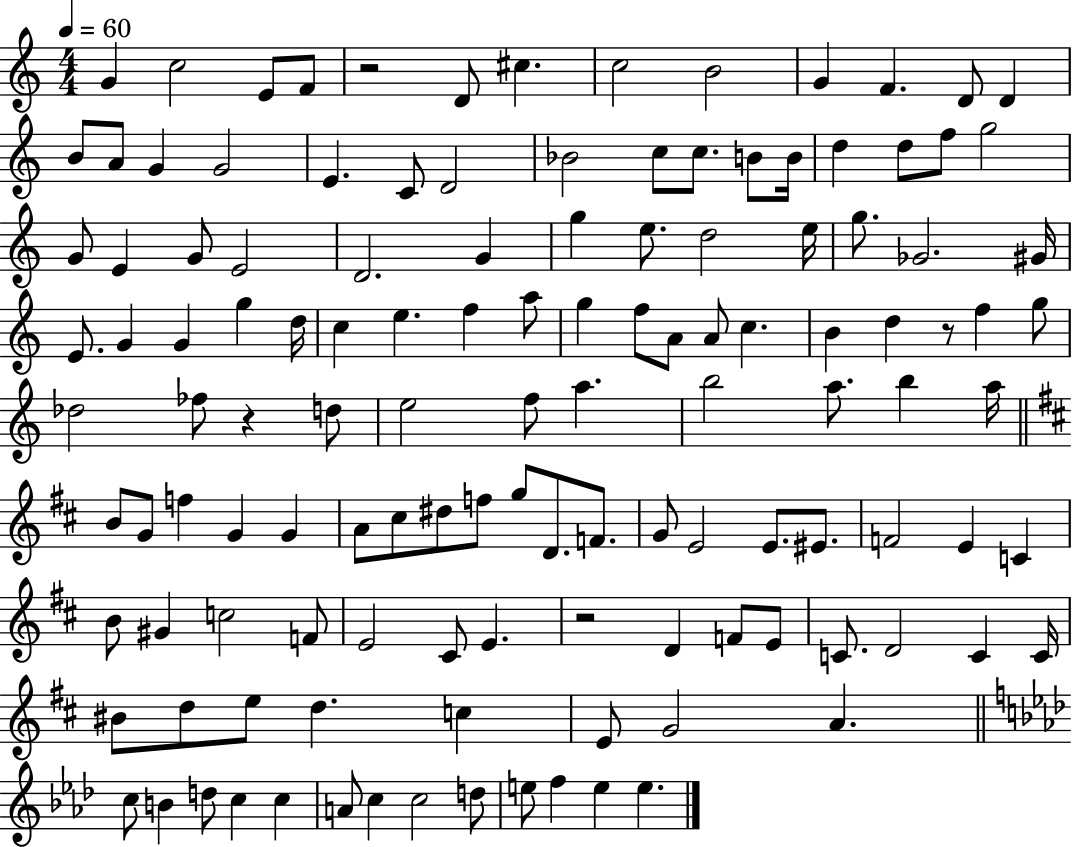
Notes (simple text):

G4/q C5/h E4/e F4/e R/h D4/e C#5/q. C5/h B4/h G4/q F4/q. D4/e D4/q B4/e A4/e G4/q G4/h E4/q. C4/e D4/h Bb4/h C5/e C5/e. B4/e B4/s D5/q D5/e F5/e G5/h G4/e E4/q G4/e E4/h D4/h. G4/q G5/q E5/e. D5/h E5/s G5/e. Gb4/h. G#4/s E4/e. G4/q G4/q G5/q D5/s C5/q E5/q. F5/q A5/e G5/q F5/e A4/e A4/e C5/q. B4/q D5/q R/e F5/q G5/e Db5/h Fb5/e R/q D5/e E5/h F5/e A5/q. B5/h A5/e. B5/q A5/s B4/e G4/e F5/q G4/q G4/q A4/e C#5/e D#5/e F5/e G5/e D4/e. F4/e. G4/e E4/h E4/e. E#4/e. F4/h E4/q C4/q B4/e G#4/q C5/h F4/e E4/h C#4/e E4/q. R/h D4/q F4/e E4/e C4/e. D4/h C4/q C4/s B#4/e D5/e E5/e D5/q. C5/q E4/e G4/h A4/q. C5/e B4/q D5/e C5/q C5/q A4/e C5/q C5/h D5/e E5/e F5/q E5/q E5/q.